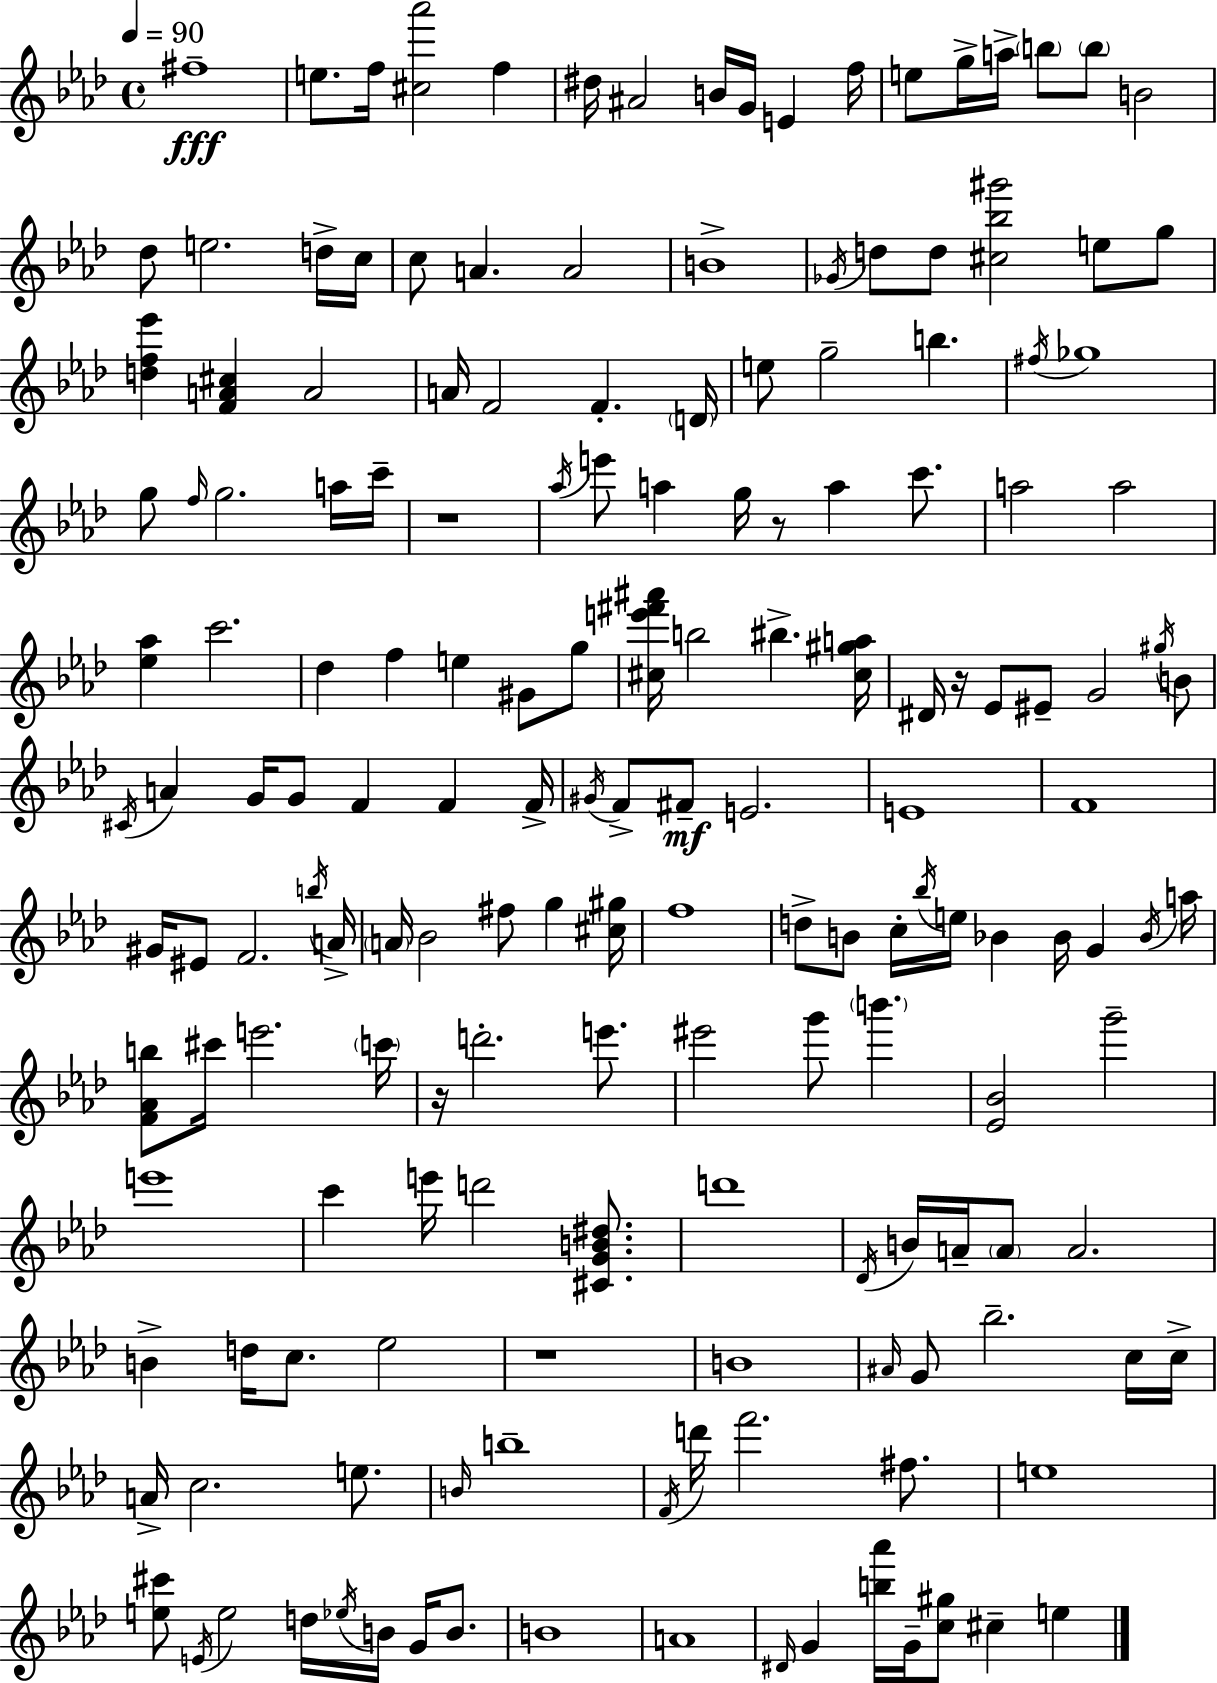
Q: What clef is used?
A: treble